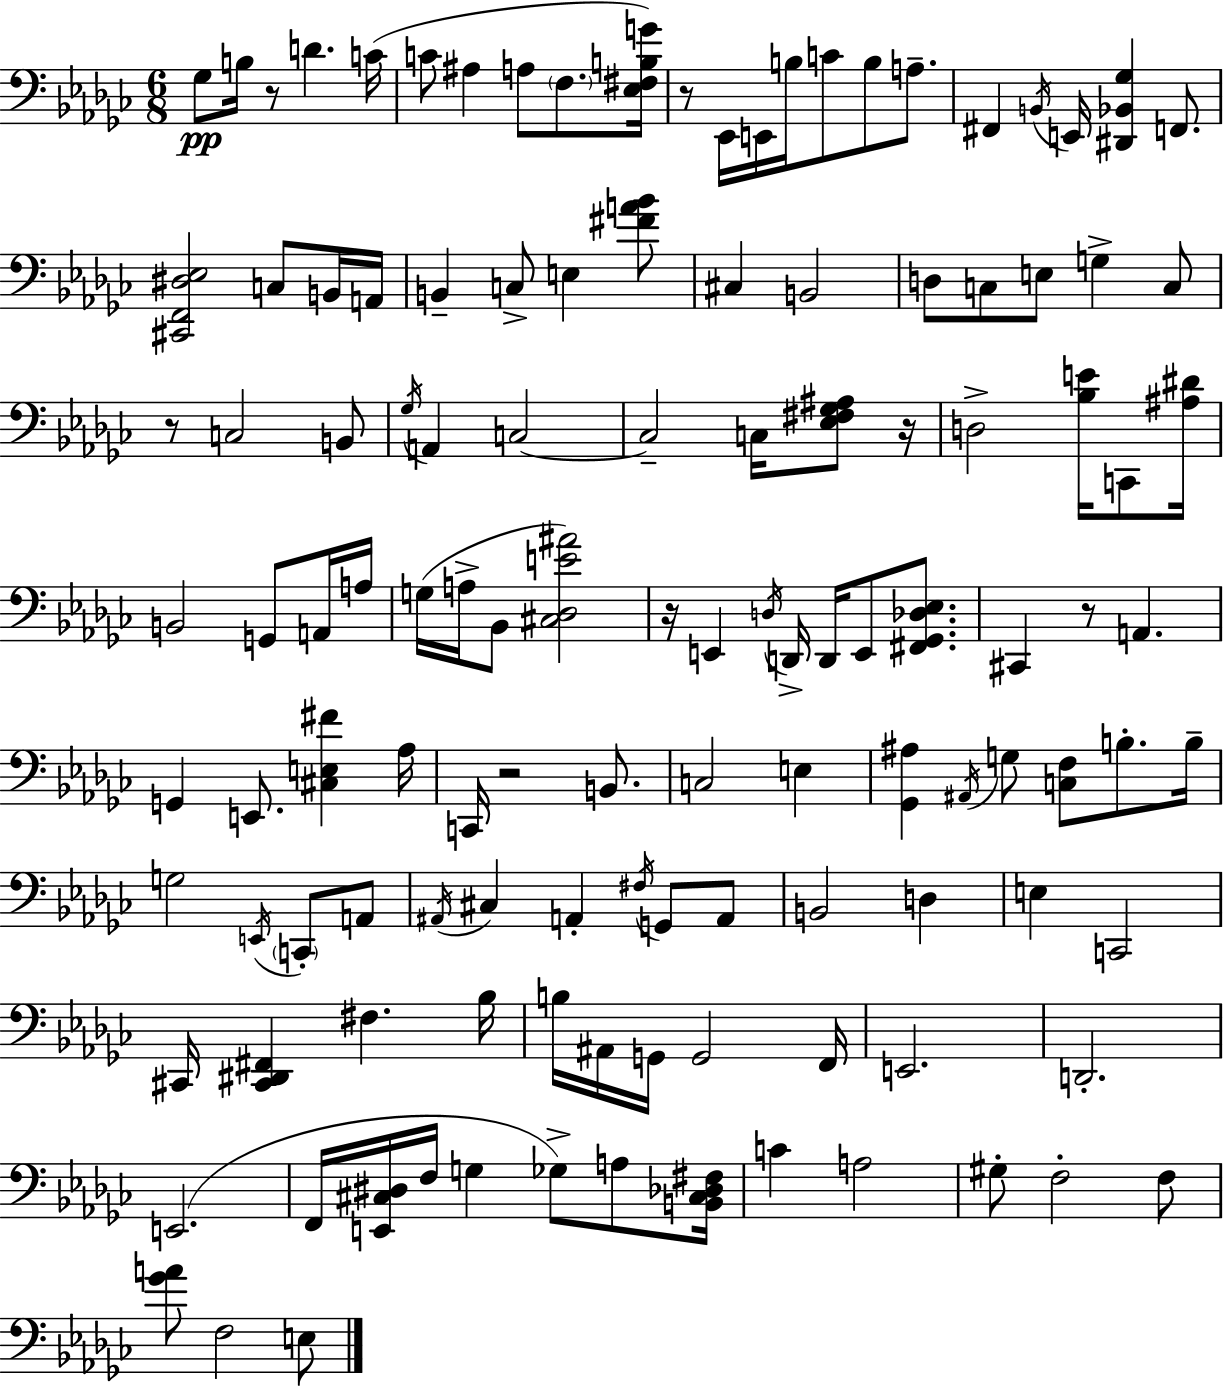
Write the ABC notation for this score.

X:1
T:
M:6/8
L:1/8
K:Ebm clef=bass
!pp!G, =B,/2 z =D3 (=C/2 | =C ^A,2 =A, F,3/2 [E,^F,=B,=G]/2) | z E,,/2 =E,,/2 =B,/2 =C =B, !tenuto!=A,3/2 | ^F,,2 {/=B,,/2} =E,,/2 [^D,,_B,,G,]2 =F,,3/2 |
[^C,,F,,^D,E,]4 =C, =B,,/2 =A,,/2 | !tenuto!=B,,2 !accent!=C, =E,2 [^F=A_B] | ^C,2 =B,,4 | =D, =C, =E, !accent!=G,2 =C, |
z =C,4 =B,, | {/G,/2} =A,,2 =C,4- | !tenuto!=C,4 =C,/2 [E,^F,G,^A,] z/2 | !accent!=D,4 [B,=E]/2 =C,, [^A,^D]/2 |
=B,,4 =G,, =A,,/2 =A,/2 | (=G,/2 !accent!=A,/2 B,, [^C,D,=E^A]4) | z/2 =E,,2 {/=D,/2} !accent!=D,,/2 =D,,/2 =E,, [^F,,G,,_D,_E,]3/2 | ^C,,2 z =A,,3 |
=G,,2 =E,,3/2 [^C,=E,^F]2 A,/2 | =C,,/2 z4 =B,,3/2 | =C,4 =E,2 | [G,,^A,]2 {/^A,,/2} =G, [=C,F,] .=B,3/2 !tenuto!=B,/2 |
=G,4 {/=E,,/2} .=C,, =A,, | {/^A,,/2} ^C,2 .=A,,2 {/^F,/2} =G,, =A,, | =B,,4 =D,2 | =E,2 =C,,4 |
^C,,/2 [^C,,^D,,^F,,]2 ^F,3 B,/2 | =B,/2 ^A,,/2 =G,,/2 =G,,4 F,,/2 | =E,,6 | .=D,,6 |
(=E,,6 | F,,/2 [=E,,^C,^D,]/2 F,/2 =G,2 !accent!_G,) =A, [=B,,^C,_D,^F,]/2 | =C2 =A,4 | .^G, .F,4 F, |
[G=A] F,4 =E, |]